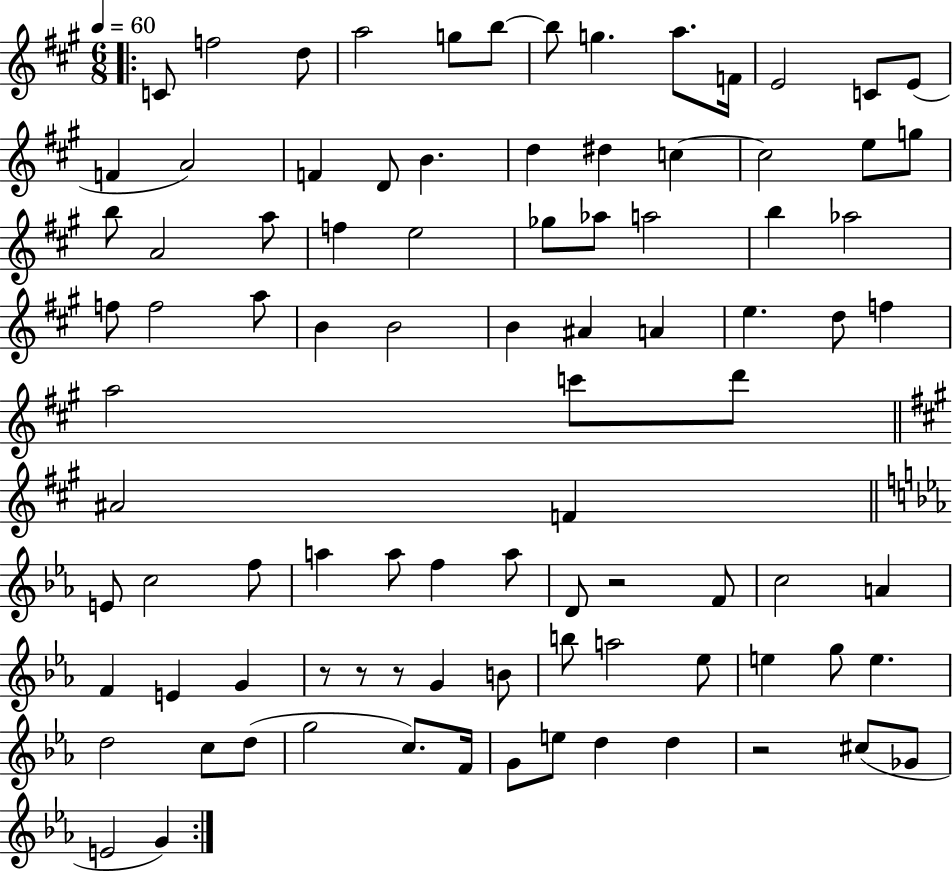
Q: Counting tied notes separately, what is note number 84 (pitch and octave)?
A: Gb4